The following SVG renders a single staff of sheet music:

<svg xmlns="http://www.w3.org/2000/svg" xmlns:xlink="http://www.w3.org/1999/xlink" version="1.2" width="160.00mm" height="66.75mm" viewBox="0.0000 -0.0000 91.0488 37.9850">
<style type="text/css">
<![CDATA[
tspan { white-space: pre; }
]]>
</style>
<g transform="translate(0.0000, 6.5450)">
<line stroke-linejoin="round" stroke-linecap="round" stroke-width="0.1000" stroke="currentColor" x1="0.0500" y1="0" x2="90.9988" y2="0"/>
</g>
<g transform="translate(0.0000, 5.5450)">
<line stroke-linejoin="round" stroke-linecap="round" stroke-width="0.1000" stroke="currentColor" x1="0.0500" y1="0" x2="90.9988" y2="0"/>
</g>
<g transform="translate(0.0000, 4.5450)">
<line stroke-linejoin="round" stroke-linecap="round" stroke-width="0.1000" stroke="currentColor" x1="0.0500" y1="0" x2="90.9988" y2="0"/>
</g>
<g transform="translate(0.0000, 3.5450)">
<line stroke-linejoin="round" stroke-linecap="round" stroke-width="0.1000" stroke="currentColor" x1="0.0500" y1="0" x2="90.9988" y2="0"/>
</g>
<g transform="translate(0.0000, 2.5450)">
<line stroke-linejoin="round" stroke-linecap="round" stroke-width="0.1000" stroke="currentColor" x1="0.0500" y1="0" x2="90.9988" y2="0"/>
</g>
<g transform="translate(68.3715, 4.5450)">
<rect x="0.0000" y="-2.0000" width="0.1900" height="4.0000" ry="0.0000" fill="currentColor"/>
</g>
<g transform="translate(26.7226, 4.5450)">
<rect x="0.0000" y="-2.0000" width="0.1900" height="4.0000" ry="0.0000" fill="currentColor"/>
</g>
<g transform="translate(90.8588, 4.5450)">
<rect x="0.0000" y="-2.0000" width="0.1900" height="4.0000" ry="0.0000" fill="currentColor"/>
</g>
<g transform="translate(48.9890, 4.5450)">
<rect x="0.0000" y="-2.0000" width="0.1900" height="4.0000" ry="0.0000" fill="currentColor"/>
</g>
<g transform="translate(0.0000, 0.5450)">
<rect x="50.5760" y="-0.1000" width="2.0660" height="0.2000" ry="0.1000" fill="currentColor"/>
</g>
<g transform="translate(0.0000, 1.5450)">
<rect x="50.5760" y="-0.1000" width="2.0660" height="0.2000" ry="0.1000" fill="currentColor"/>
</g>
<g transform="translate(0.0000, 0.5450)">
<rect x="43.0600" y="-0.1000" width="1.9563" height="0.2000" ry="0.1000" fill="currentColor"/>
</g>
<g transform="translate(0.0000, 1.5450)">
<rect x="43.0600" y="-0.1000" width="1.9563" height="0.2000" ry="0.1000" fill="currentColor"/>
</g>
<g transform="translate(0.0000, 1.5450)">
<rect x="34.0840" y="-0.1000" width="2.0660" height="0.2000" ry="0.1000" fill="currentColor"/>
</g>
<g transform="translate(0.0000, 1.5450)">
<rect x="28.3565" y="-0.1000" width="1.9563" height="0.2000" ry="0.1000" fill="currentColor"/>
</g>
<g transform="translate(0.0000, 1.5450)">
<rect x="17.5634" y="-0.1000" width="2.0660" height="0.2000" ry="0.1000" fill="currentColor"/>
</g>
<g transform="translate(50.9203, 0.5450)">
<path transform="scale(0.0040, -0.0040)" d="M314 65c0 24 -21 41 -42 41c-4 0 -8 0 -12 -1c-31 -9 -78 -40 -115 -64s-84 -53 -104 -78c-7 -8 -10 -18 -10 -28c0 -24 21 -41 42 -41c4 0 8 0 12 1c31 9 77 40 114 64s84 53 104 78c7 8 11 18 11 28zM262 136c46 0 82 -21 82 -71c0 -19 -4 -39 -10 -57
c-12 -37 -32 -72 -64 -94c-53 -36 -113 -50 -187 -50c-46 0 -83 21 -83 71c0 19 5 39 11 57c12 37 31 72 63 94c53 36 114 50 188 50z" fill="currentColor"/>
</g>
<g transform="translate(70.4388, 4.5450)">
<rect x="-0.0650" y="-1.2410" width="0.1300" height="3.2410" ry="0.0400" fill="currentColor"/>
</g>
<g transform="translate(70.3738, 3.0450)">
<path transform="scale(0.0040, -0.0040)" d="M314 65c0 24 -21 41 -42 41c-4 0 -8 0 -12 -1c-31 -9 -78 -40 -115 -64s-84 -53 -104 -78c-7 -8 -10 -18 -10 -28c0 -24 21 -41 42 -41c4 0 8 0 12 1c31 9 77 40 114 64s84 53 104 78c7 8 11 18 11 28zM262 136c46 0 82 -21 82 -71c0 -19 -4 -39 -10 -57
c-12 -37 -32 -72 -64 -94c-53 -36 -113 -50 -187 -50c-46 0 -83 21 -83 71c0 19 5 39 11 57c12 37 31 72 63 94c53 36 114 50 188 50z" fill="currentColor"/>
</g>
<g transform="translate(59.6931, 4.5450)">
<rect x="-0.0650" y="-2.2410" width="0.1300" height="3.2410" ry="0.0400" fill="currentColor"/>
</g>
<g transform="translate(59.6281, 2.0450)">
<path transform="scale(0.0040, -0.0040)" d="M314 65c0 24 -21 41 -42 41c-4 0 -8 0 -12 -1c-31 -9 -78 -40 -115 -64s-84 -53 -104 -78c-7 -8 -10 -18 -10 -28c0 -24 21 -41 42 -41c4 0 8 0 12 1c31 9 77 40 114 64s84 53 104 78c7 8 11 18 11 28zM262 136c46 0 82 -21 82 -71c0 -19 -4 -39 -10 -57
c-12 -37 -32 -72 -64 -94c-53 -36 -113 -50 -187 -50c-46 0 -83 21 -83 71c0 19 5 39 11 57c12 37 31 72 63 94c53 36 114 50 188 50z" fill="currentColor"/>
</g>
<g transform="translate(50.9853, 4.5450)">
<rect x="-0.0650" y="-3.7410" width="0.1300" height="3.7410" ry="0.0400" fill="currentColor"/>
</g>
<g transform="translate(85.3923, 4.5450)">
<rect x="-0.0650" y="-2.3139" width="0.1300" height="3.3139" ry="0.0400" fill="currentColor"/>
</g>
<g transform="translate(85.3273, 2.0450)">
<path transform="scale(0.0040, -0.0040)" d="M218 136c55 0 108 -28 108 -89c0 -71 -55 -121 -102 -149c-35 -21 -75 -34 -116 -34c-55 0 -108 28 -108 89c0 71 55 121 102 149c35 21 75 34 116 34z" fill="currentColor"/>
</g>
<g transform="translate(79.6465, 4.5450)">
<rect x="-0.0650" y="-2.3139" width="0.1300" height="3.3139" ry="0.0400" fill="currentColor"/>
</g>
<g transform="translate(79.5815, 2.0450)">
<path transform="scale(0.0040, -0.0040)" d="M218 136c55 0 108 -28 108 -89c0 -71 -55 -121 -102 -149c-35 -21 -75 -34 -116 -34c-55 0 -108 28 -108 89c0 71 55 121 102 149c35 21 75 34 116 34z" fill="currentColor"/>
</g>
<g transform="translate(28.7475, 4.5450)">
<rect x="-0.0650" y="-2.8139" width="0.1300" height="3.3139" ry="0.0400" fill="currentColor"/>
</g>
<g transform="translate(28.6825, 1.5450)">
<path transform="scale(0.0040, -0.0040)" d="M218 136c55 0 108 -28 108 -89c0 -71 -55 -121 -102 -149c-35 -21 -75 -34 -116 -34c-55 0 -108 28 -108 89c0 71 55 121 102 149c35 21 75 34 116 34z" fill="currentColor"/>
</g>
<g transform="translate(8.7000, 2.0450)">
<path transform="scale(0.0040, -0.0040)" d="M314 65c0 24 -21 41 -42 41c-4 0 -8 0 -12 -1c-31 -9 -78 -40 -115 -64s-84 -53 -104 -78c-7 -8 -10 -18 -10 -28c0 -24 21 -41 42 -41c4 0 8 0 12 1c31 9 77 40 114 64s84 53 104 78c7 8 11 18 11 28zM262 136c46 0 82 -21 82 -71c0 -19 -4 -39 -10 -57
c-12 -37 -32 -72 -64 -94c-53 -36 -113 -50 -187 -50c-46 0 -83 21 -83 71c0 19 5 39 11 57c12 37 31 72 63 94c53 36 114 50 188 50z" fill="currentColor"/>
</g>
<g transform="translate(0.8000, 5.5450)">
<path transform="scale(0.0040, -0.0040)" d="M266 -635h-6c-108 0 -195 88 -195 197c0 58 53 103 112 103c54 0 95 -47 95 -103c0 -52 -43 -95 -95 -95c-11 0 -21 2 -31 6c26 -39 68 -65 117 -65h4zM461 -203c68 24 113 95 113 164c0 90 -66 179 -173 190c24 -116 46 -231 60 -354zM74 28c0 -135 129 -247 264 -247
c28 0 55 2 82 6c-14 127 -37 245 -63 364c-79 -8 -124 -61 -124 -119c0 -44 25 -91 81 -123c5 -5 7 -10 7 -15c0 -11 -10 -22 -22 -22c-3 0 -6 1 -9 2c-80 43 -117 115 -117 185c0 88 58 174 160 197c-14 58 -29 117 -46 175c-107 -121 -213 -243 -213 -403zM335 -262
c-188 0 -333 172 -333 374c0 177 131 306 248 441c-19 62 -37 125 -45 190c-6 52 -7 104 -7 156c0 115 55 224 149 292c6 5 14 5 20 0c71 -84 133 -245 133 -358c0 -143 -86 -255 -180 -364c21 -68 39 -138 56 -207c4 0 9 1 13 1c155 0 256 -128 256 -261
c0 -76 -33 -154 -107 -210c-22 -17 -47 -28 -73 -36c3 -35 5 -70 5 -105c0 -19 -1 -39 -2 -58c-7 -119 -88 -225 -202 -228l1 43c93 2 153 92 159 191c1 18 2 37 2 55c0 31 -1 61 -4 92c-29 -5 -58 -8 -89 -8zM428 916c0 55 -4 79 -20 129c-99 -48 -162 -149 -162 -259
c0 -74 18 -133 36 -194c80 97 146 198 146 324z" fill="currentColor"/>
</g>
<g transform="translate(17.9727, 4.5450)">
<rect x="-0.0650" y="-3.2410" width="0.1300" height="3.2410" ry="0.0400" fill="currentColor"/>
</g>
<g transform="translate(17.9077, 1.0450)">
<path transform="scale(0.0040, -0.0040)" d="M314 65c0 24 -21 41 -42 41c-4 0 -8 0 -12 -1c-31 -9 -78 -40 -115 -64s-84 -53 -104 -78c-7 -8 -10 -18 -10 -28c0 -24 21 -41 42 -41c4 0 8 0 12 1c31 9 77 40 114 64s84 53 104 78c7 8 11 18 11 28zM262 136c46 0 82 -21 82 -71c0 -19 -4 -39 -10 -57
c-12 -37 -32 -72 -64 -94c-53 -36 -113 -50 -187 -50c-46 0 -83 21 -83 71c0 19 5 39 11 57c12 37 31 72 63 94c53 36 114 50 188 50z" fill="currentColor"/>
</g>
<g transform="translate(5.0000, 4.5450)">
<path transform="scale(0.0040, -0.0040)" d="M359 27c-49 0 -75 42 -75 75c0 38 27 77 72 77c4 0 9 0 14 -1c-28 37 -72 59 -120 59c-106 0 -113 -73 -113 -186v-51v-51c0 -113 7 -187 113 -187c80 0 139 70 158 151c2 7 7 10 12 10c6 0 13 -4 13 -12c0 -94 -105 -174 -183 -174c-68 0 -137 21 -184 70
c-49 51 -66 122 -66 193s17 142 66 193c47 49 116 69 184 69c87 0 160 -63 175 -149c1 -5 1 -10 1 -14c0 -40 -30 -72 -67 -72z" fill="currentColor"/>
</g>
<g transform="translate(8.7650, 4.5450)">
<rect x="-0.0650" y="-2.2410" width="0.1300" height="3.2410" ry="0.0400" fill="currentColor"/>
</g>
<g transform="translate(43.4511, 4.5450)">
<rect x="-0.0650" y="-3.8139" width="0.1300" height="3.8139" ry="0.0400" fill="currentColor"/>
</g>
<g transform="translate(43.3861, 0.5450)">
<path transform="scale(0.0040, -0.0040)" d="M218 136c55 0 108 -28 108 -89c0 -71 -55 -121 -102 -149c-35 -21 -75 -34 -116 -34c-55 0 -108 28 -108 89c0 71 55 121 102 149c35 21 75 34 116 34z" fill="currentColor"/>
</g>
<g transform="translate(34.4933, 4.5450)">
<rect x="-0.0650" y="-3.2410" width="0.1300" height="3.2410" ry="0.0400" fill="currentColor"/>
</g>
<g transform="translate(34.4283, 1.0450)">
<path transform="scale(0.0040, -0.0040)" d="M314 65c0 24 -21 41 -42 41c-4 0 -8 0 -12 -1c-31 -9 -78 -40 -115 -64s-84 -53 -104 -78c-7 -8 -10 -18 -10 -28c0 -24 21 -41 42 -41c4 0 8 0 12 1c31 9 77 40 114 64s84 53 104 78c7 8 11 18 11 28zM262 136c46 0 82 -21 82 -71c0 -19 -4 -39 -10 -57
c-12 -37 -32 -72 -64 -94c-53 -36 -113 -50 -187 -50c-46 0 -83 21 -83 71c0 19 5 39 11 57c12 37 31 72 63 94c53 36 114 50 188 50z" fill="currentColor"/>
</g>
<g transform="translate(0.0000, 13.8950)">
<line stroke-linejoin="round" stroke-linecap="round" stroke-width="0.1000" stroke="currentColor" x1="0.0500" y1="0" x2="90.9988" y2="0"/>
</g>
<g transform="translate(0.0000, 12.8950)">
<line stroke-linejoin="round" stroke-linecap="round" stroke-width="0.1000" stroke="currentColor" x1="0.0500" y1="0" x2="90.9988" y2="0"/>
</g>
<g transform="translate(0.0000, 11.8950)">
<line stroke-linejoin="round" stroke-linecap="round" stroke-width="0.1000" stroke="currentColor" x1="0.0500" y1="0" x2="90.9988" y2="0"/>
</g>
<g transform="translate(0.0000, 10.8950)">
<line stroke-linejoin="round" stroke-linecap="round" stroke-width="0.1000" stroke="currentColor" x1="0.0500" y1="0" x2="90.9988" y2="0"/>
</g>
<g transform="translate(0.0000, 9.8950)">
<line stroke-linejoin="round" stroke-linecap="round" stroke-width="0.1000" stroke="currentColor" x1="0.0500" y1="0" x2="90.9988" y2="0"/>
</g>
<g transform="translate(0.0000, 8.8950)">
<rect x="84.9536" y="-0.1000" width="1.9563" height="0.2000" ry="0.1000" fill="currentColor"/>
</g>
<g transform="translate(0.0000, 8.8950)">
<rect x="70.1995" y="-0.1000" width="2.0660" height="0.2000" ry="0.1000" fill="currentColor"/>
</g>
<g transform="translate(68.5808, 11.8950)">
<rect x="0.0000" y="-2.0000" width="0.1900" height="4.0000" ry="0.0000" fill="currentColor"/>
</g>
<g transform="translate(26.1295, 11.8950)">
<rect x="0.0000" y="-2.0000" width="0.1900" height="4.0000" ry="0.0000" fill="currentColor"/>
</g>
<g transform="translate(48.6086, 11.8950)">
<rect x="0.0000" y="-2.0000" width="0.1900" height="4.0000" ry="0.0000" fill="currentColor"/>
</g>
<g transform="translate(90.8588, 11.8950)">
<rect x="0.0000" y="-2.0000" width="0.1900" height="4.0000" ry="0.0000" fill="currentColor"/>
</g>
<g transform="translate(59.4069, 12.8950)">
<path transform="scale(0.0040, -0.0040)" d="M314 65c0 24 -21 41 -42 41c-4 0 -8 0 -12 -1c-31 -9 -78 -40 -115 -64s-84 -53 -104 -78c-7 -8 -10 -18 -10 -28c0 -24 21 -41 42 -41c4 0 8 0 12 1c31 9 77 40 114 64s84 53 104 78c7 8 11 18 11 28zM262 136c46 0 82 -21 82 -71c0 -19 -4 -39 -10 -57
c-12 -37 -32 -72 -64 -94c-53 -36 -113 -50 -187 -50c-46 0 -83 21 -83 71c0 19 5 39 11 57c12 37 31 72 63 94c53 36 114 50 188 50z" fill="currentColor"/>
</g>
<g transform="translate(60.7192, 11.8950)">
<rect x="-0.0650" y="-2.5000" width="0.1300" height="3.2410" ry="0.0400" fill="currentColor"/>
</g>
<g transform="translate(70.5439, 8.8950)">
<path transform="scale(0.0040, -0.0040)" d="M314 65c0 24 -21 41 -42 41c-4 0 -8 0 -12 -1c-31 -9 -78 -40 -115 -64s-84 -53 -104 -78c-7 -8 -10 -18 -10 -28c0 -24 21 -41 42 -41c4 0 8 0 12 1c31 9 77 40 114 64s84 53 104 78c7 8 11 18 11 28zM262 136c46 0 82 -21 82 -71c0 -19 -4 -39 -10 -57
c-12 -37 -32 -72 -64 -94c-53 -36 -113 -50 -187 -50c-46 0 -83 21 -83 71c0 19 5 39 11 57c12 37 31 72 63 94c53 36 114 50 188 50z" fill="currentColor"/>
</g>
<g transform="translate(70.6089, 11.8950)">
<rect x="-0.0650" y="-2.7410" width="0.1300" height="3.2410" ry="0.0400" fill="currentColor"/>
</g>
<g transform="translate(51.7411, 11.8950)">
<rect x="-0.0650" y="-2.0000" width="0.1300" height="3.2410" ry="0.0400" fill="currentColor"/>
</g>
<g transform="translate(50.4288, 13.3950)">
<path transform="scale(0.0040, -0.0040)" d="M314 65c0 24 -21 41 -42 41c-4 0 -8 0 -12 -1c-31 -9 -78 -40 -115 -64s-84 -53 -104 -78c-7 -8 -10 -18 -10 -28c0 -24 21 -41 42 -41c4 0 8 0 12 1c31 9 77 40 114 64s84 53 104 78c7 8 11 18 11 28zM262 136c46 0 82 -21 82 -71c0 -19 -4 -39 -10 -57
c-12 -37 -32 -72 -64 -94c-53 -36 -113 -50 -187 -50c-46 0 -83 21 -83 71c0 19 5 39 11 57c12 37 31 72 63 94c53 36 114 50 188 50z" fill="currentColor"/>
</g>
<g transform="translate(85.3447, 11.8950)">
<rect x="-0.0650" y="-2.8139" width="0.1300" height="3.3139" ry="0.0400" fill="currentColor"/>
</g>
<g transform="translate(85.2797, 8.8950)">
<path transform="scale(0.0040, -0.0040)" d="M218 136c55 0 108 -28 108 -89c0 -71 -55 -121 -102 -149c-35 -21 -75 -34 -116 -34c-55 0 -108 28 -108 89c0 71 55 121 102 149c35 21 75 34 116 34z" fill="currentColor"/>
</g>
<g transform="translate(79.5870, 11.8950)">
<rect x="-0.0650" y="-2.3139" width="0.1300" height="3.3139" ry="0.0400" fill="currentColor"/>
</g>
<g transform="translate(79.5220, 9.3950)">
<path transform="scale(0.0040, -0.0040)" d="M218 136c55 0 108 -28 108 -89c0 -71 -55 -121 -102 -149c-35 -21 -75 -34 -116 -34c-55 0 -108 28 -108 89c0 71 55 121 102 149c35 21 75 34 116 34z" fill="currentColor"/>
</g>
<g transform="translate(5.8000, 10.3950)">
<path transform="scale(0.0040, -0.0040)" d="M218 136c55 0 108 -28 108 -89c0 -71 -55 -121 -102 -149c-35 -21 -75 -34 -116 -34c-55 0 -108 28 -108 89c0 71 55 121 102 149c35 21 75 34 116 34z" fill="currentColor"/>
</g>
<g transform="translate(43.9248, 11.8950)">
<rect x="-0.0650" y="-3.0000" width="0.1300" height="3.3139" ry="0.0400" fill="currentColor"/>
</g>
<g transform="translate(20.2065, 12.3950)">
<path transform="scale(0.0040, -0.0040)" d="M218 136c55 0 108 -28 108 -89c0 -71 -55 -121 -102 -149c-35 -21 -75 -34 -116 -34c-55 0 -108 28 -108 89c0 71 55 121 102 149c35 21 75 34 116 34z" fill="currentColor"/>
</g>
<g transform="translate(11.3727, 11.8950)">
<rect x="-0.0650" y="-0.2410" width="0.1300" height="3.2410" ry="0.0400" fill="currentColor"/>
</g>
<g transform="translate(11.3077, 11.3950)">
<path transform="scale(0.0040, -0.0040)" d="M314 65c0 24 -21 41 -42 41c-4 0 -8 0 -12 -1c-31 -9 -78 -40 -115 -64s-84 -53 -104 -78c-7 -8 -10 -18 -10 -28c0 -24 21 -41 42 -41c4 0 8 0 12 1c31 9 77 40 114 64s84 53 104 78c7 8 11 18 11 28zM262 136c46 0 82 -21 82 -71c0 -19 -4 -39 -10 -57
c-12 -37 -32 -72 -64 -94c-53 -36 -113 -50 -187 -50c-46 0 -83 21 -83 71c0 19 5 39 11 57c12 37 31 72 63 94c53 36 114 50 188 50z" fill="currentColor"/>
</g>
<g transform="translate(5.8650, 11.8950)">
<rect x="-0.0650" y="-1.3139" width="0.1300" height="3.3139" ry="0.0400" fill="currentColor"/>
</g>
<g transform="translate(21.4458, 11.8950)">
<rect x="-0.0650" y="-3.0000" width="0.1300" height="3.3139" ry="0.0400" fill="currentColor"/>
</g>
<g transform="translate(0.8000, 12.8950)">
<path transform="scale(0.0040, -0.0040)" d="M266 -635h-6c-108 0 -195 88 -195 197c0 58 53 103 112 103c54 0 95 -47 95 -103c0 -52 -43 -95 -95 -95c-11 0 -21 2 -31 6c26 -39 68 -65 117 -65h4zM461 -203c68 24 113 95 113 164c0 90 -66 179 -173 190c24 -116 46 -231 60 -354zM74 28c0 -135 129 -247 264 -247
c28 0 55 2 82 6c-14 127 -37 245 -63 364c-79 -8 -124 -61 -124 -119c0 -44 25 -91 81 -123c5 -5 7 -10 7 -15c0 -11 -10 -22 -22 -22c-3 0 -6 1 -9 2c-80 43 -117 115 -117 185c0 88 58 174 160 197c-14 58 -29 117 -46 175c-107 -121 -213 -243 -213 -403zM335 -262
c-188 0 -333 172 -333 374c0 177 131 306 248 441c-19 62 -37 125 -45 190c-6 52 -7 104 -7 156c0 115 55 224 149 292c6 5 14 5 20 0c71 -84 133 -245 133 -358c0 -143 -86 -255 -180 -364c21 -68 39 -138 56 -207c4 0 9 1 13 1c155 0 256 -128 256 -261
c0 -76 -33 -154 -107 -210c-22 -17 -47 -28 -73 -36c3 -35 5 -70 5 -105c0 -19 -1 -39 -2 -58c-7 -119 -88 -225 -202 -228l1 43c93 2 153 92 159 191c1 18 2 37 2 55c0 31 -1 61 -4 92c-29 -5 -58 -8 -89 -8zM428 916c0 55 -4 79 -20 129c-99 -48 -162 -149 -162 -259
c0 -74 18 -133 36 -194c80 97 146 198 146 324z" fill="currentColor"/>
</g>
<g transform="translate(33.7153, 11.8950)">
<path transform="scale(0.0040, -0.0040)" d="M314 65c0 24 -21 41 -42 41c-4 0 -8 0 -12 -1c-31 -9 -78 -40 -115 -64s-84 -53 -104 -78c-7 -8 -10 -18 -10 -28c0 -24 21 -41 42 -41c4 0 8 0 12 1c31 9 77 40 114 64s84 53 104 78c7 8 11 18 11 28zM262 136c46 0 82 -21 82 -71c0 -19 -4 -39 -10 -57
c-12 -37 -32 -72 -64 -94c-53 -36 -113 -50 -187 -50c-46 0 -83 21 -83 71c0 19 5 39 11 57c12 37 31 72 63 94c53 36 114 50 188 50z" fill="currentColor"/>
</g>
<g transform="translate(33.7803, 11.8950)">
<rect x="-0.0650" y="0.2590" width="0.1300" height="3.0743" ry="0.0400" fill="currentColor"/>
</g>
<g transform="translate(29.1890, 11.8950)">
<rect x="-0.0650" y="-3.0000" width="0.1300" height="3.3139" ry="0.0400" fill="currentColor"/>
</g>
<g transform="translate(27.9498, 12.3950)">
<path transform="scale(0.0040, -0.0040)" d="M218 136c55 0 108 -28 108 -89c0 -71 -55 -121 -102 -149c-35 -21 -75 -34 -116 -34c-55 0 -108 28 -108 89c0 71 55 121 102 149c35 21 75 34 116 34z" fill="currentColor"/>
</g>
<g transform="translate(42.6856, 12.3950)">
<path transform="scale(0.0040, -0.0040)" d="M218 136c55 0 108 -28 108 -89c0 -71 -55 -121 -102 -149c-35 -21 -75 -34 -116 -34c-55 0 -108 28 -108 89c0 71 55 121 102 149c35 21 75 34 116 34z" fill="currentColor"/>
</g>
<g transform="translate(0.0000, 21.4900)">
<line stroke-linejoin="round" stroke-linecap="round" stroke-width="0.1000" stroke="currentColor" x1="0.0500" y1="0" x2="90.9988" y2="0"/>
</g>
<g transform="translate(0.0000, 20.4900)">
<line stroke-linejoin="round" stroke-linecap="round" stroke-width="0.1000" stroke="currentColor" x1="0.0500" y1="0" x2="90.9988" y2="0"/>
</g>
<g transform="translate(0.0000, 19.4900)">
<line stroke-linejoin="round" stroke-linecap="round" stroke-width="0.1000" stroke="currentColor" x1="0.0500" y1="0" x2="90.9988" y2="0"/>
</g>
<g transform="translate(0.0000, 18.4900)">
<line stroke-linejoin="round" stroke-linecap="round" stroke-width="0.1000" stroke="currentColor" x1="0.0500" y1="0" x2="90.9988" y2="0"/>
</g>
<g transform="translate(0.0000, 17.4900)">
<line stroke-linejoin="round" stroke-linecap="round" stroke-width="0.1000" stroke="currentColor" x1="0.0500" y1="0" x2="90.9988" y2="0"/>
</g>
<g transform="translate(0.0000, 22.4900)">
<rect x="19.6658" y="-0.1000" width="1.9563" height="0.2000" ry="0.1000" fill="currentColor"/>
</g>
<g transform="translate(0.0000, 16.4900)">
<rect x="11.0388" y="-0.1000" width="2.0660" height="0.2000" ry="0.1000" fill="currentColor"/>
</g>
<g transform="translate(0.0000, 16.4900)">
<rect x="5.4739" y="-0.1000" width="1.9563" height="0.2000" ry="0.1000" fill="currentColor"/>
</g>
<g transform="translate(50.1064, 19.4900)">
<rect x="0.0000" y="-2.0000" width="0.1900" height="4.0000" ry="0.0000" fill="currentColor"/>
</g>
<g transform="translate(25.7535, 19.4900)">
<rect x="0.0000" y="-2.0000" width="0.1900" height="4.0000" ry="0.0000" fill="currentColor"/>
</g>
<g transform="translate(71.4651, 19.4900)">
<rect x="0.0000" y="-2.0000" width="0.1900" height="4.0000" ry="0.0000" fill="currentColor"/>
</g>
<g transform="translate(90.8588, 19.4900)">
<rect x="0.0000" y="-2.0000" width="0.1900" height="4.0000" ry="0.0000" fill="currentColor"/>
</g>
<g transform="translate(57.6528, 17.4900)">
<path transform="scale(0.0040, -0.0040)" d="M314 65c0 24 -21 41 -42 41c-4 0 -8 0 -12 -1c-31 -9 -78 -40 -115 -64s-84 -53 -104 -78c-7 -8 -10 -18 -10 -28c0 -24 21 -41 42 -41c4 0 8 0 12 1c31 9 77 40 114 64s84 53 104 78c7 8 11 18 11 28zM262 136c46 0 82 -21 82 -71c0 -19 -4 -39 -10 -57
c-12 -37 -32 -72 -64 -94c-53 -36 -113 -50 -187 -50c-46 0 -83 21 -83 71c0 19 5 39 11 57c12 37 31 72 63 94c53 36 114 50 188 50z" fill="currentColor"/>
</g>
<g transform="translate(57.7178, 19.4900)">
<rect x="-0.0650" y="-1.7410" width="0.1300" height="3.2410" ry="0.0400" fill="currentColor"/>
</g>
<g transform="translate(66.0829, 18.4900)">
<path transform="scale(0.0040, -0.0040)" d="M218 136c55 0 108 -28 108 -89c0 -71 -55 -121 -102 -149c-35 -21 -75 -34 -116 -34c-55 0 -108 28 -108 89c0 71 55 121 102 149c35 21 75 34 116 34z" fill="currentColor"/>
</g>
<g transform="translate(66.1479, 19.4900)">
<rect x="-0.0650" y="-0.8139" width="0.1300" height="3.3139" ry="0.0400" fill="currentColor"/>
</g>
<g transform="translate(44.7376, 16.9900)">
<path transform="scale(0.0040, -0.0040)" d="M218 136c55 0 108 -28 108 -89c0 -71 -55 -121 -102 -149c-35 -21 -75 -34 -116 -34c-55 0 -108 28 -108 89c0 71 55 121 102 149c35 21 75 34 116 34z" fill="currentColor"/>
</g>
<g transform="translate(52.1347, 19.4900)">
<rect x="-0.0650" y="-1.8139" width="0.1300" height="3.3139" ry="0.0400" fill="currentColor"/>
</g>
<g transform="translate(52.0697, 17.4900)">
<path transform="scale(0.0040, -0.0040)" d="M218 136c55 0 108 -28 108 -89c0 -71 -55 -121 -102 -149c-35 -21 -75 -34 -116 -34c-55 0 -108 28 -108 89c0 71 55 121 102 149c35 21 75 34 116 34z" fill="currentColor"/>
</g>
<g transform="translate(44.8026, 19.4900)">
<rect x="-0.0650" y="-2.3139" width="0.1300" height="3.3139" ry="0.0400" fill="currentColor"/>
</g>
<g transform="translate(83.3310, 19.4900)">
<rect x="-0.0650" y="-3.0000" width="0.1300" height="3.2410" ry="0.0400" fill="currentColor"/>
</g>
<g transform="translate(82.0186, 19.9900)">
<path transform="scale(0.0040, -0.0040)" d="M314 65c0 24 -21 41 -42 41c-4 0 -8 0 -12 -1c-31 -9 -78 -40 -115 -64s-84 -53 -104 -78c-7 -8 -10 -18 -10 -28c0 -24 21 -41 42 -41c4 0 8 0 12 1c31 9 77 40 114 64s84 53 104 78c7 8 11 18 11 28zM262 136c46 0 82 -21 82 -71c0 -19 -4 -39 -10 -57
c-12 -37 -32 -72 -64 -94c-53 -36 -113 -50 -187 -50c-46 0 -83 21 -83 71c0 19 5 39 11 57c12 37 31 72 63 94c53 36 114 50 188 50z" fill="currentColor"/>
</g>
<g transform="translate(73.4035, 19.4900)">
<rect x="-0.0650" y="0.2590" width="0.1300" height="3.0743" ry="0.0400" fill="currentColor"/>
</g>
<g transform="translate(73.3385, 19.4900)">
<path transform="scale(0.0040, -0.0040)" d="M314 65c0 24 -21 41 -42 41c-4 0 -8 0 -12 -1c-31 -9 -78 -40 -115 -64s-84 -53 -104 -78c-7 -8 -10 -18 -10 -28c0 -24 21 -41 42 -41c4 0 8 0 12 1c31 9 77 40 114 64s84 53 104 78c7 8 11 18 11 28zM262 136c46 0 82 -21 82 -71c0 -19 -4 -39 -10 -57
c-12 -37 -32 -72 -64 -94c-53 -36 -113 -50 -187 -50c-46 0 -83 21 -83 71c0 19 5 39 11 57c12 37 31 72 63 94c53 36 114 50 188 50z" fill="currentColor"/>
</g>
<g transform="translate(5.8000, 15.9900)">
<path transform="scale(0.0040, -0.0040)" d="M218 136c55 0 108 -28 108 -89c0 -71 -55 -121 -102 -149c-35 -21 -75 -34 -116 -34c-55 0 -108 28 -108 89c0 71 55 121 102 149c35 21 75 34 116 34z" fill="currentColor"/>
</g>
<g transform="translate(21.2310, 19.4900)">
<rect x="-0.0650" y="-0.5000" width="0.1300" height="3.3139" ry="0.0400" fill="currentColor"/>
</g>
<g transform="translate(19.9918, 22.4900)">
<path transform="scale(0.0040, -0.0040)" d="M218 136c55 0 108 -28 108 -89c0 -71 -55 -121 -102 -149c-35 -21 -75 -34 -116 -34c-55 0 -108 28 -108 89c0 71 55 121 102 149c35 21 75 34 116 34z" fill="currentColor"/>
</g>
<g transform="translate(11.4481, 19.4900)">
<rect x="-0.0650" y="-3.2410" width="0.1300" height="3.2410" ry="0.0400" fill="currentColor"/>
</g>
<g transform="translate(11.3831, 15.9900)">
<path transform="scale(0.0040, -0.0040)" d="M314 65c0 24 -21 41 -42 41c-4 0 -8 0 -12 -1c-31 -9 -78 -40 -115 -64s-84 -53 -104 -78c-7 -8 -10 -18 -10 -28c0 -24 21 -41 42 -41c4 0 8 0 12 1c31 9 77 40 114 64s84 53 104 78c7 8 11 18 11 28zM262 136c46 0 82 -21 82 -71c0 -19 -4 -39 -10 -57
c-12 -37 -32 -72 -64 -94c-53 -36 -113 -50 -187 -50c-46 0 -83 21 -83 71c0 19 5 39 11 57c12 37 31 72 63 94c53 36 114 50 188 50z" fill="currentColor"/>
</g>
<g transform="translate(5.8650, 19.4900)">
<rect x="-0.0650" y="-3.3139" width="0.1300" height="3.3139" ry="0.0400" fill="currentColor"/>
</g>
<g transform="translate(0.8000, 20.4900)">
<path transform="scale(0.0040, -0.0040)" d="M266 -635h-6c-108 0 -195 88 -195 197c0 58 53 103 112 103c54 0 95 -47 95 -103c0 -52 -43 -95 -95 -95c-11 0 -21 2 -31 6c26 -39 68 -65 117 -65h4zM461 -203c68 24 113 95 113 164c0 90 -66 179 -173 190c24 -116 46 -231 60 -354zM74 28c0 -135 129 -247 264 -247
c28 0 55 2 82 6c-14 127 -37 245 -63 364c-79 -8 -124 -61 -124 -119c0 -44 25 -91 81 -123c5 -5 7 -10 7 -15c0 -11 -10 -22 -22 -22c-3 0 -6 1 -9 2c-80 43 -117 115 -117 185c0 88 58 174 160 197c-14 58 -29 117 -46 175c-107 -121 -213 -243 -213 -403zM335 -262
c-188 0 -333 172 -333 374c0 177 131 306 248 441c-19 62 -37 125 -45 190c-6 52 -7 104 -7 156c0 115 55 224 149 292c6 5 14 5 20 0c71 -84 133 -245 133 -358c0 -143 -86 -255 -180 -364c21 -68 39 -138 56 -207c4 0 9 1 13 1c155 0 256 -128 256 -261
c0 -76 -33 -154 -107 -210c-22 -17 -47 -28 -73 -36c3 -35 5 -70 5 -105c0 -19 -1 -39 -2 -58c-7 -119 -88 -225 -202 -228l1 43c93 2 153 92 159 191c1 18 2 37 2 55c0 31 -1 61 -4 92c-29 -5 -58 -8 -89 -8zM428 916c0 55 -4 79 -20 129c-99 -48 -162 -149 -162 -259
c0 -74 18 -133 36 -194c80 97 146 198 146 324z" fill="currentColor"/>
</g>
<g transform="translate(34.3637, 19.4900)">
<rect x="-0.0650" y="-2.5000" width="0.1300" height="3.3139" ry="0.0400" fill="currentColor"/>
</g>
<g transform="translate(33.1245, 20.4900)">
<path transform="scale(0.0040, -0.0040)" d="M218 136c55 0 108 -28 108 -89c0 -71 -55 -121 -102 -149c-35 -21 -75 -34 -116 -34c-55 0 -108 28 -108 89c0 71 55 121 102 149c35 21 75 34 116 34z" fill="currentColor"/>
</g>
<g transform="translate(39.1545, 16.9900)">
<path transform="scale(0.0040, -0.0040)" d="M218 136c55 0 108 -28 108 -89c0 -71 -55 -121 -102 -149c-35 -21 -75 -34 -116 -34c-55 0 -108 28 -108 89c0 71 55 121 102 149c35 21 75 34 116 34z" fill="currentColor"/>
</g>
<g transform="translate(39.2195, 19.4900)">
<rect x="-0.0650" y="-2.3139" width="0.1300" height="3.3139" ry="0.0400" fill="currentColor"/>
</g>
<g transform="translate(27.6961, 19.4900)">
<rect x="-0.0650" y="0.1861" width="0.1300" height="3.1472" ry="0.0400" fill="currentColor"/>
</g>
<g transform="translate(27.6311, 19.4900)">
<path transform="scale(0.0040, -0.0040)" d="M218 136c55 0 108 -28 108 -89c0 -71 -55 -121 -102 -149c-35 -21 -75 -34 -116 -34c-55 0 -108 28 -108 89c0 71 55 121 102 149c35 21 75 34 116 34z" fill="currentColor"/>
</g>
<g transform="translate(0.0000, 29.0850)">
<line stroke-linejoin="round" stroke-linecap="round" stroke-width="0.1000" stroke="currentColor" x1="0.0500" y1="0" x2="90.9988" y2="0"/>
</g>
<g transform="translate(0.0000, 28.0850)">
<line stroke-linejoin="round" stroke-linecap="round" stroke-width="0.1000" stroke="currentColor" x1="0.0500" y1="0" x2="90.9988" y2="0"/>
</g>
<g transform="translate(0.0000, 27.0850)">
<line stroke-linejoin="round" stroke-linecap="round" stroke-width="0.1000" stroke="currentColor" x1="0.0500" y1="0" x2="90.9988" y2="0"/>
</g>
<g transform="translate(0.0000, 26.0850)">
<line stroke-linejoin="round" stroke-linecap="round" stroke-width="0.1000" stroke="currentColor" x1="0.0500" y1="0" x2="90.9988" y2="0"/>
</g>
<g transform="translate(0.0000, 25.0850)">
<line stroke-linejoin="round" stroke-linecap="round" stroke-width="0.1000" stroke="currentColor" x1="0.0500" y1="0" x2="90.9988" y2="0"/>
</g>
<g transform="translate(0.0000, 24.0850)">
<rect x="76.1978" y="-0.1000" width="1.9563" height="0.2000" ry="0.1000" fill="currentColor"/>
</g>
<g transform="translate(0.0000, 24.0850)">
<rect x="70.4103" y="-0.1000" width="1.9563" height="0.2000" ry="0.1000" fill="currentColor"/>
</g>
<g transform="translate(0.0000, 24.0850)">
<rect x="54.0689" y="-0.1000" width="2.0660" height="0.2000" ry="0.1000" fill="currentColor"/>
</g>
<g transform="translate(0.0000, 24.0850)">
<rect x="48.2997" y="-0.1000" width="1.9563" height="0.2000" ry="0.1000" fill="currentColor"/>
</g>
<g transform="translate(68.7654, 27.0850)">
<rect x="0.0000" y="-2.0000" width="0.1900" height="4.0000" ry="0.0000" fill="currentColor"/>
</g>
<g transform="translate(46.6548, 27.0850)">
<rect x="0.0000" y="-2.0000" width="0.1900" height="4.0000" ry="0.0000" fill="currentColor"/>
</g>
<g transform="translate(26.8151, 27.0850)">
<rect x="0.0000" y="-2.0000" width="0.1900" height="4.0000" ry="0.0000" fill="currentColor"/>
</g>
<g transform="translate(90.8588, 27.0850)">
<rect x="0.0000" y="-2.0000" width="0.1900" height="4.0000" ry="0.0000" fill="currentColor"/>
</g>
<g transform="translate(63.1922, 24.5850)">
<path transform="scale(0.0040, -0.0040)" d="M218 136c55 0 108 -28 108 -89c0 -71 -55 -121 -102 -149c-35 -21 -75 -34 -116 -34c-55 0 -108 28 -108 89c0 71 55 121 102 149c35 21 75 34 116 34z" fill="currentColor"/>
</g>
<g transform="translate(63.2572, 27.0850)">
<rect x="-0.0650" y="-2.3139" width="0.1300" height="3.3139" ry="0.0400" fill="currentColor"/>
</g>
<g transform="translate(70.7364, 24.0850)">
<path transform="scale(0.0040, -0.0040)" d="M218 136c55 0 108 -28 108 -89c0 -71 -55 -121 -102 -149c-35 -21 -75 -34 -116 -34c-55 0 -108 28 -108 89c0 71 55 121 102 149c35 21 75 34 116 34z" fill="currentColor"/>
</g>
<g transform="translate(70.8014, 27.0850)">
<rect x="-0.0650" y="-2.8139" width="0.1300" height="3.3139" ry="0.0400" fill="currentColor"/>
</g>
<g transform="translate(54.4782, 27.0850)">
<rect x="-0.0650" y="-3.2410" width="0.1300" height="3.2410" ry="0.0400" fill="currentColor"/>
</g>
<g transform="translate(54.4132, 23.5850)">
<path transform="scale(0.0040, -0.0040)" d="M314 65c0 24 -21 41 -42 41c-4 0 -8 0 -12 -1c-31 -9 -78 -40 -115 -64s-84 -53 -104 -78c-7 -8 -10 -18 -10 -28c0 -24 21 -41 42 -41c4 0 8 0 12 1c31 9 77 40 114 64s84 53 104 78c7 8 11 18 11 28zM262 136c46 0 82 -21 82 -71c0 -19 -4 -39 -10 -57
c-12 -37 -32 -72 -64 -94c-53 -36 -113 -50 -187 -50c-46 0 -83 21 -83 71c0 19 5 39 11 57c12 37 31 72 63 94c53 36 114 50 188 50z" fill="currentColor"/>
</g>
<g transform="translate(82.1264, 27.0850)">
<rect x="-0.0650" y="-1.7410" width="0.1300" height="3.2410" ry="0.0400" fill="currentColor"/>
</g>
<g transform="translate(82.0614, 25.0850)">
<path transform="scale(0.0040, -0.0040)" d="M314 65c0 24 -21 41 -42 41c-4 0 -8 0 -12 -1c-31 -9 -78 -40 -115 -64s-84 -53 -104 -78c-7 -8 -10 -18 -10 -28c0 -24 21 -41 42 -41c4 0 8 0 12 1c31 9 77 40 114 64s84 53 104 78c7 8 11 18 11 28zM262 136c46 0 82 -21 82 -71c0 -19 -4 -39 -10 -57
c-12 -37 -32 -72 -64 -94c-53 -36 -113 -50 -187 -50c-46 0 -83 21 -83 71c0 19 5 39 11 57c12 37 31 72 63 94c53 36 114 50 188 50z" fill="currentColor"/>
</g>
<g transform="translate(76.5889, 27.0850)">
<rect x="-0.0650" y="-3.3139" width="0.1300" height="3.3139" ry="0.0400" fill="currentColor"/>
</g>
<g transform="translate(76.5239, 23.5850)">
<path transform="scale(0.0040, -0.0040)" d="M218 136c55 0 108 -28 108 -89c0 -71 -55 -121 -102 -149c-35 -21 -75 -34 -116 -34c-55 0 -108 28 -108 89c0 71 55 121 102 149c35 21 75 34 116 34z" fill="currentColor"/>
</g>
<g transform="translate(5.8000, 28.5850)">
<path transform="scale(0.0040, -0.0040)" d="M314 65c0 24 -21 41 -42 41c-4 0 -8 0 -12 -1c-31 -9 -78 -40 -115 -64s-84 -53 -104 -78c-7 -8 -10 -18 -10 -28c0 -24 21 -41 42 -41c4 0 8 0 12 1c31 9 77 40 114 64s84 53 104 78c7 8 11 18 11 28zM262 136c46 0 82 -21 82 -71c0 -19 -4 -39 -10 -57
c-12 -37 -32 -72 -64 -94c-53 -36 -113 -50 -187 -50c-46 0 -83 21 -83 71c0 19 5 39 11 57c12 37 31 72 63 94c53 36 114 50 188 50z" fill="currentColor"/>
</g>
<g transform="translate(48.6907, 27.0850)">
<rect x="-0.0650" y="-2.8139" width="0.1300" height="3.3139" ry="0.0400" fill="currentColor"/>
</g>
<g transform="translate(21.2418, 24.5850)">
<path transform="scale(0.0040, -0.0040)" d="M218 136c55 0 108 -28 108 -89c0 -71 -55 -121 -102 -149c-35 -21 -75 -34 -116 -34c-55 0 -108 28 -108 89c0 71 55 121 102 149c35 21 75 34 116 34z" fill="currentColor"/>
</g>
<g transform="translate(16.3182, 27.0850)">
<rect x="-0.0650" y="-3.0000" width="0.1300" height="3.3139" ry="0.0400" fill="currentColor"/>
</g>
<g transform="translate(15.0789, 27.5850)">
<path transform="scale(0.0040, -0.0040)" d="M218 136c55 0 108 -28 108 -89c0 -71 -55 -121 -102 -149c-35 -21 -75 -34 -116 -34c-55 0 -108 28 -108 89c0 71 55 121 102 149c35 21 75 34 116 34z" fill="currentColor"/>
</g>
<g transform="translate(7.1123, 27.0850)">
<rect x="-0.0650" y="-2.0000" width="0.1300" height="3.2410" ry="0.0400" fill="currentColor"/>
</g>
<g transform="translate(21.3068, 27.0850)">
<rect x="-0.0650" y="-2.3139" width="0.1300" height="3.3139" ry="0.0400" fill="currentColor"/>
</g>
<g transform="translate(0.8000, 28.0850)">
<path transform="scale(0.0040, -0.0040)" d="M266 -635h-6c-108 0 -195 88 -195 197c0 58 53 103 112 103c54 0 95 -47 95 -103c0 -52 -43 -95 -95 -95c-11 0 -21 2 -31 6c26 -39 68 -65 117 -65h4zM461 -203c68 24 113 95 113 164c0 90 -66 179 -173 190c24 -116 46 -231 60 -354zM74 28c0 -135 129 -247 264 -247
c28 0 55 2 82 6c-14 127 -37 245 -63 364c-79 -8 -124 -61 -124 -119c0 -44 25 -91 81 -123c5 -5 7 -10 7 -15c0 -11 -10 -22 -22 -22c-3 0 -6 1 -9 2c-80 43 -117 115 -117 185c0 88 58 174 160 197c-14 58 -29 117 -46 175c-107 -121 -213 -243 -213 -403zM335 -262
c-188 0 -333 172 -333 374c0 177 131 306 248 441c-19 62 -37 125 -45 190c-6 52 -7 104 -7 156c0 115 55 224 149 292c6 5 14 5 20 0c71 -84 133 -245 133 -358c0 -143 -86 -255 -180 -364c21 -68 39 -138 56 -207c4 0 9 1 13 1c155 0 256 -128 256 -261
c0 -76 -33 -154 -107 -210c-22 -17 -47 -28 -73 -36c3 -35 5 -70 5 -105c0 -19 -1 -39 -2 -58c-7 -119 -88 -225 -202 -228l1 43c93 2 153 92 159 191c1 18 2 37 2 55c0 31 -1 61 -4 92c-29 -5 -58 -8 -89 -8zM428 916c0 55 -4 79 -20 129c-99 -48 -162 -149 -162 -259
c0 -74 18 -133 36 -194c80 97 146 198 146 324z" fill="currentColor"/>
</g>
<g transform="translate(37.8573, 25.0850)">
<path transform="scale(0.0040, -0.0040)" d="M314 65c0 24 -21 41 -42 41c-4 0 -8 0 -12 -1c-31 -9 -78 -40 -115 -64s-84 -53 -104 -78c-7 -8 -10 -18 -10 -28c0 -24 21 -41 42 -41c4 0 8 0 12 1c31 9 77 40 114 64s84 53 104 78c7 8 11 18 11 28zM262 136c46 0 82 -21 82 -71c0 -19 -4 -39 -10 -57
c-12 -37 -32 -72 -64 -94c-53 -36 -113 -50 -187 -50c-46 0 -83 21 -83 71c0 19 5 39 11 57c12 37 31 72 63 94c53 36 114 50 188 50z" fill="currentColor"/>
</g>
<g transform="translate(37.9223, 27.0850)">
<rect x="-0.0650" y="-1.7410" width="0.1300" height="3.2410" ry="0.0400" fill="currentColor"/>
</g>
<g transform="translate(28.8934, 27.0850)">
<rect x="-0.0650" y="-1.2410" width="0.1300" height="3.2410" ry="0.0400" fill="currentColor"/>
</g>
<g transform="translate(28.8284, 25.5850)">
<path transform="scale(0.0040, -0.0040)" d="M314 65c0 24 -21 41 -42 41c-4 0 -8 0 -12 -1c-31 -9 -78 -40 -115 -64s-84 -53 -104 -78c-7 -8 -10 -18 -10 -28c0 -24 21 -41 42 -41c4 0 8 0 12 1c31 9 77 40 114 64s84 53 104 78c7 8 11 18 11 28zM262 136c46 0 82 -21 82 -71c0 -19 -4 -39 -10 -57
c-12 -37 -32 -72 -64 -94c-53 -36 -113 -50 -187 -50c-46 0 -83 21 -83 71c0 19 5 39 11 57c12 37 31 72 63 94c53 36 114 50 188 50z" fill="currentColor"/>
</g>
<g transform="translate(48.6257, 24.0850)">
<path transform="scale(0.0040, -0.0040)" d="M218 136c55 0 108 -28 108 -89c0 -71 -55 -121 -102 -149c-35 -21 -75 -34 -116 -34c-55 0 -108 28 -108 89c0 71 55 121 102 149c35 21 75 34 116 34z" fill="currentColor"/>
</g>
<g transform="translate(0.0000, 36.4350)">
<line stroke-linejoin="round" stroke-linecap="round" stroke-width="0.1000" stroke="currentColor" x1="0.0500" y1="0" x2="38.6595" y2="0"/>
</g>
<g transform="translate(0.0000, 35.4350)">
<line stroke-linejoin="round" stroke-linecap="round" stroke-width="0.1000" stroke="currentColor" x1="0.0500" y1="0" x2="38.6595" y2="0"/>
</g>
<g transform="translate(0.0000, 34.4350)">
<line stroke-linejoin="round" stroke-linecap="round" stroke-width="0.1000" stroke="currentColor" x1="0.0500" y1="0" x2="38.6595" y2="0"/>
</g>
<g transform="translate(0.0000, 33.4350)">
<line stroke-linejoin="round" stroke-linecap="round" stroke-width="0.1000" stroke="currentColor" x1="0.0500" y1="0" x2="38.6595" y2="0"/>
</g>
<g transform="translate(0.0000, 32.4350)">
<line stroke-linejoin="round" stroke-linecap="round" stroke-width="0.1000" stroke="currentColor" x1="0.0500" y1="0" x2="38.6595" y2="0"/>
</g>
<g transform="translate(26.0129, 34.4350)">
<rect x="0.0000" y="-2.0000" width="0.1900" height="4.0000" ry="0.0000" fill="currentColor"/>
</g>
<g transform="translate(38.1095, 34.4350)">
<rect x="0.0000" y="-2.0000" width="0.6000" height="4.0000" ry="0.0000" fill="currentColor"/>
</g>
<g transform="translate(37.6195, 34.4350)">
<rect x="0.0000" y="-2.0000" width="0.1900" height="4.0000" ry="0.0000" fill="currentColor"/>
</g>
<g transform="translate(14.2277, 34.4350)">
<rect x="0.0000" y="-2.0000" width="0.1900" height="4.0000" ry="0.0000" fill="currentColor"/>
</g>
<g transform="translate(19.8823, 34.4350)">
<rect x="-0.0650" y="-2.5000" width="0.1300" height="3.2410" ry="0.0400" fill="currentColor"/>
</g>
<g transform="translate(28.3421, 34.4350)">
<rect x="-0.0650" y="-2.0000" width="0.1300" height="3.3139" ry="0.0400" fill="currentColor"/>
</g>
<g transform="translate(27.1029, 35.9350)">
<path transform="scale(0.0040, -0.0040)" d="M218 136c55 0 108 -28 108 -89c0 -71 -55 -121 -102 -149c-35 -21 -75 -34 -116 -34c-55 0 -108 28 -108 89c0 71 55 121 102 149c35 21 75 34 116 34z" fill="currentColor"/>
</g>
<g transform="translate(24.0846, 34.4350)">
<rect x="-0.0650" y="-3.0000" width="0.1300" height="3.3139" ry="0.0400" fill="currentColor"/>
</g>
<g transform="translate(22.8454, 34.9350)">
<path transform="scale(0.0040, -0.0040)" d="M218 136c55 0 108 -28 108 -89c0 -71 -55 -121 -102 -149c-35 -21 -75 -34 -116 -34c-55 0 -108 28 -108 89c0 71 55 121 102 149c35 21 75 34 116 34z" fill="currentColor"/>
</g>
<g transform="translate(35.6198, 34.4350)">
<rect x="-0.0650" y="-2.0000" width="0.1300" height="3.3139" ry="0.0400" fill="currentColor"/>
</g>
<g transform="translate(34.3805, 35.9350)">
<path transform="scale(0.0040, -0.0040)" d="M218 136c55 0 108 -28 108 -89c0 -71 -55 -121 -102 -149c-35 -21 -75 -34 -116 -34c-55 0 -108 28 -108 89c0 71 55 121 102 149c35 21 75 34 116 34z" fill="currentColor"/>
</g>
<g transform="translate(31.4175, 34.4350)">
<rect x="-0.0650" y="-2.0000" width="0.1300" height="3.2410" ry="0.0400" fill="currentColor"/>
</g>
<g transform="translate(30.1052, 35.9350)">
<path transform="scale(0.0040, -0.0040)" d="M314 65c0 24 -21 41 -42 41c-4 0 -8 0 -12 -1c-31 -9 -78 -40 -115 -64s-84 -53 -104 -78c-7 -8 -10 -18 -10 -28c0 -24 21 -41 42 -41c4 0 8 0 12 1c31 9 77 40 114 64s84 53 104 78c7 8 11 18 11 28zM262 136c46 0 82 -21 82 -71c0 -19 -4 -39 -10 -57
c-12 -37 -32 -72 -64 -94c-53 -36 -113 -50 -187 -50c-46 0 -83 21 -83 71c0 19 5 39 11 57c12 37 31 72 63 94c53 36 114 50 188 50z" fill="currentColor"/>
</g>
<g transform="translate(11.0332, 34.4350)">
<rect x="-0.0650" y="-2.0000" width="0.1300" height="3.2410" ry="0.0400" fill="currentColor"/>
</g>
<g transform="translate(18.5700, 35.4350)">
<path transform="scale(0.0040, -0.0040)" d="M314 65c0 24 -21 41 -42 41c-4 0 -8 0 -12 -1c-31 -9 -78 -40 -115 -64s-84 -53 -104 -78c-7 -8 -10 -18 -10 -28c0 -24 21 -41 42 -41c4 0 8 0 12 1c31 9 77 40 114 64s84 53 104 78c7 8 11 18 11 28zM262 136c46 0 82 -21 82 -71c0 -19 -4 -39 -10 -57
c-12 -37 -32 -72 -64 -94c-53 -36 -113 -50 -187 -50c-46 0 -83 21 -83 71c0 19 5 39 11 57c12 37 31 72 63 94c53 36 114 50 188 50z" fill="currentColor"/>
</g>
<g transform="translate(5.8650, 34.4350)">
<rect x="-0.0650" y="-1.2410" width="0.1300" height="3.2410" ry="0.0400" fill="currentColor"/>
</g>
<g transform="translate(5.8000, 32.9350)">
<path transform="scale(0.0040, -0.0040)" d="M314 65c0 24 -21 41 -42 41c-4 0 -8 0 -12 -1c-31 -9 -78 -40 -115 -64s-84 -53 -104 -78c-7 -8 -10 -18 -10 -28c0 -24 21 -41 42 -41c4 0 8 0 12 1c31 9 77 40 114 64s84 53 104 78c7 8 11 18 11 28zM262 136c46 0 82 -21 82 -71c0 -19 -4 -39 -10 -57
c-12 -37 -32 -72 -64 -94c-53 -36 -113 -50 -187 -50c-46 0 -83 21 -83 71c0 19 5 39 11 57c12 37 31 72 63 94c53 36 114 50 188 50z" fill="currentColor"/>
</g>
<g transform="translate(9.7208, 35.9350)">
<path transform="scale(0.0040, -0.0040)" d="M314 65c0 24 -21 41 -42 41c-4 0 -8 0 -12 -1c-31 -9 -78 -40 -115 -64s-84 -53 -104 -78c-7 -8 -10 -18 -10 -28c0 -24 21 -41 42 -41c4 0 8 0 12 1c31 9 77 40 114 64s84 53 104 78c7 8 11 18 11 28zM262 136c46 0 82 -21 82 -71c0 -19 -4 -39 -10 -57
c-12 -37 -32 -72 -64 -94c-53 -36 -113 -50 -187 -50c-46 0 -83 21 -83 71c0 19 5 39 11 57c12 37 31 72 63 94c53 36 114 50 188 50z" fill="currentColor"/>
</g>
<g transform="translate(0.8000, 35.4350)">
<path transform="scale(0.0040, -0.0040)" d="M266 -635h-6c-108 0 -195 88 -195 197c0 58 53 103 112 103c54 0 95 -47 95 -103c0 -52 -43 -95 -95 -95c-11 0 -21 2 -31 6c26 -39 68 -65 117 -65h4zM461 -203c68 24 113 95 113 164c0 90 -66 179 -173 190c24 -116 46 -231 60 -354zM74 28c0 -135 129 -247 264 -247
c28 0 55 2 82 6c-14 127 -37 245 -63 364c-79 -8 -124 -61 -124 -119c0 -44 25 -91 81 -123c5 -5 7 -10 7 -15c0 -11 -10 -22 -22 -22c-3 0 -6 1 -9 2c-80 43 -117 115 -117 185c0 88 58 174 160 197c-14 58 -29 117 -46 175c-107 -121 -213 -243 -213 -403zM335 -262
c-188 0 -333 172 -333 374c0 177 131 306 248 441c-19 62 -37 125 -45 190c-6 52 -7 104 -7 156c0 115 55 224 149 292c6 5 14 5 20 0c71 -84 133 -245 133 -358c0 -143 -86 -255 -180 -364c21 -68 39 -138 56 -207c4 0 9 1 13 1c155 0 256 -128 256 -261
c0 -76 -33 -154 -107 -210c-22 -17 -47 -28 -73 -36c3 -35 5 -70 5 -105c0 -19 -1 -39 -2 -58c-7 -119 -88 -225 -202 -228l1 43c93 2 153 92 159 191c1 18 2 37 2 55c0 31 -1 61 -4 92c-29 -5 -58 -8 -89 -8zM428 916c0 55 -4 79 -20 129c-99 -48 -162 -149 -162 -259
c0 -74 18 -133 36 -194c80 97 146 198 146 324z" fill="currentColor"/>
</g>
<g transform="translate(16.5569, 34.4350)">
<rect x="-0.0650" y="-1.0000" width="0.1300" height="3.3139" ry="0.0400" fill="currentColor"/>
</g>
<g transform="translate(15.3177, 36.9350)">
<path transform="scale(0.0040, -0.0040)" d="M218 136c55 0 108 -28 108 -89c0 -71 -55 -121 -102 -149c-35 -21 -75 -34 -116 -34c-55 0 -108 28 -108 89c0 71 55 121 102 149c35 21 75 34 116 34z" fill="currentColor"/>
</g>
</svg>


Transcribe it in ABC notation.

X:1
T:
M:C
L:1/8
K:C
g4 b4 | a2 b4 c'2 | c'4 g4 | e4 g2 g2 |
e2 c4 A2 | A2 B4 A2 | F4 G4 | a4 g2 a2 |
b2 b4 C2 | B2 G2 g2 g2 | f2 f4 d2 | B4 A4 |
F4 A2 g2 | e4 f4 | a2 b4 g2 | a2 b2 f4 |
e4 F4 | D2 G4 A2 | F2 F4 F2 |]